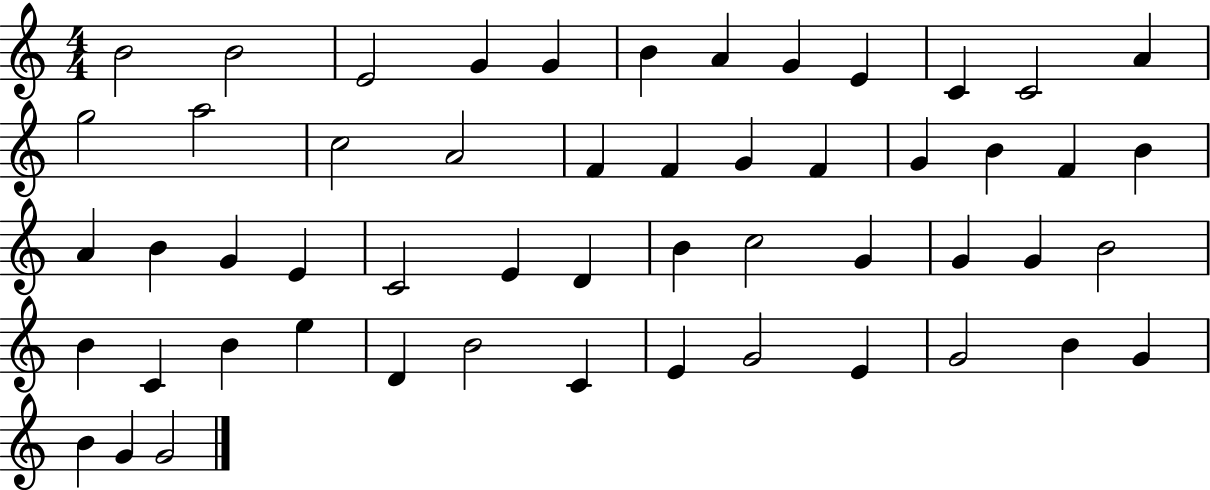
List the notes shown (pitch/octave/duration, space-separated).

B4/h B4/h E4/h G4/q G4/q B4/q A4/q G4/q E4/q C4/q C4/h A4/q G5/h A5/h C5/h A4/h F4/q F4/q G4/q F4/q G4/q B4/q F4/q B4/q A4/q B4/q G4/q E4/q C4/h E4/q D4/q B4/q C5/h G4/q G4/q G4/q B4/h B4/q C4/q B4/q E5/q D4/q B4/h C4/q E4/q G4/h E4/q G4/h B4/q G4/q B4/q G4/q G4/h